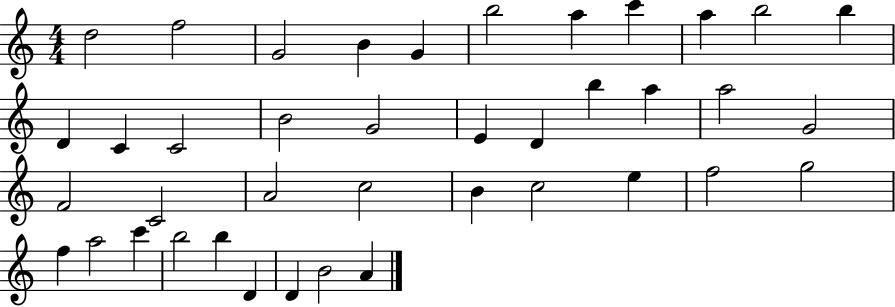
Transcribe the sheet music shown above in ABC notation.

X:1
T:
M:4/4
L:1/8
K:C
d4 f4 | G4 B2 G2 | b4 a2 c'2 | a2 b4 b2 |
D2 C2 C4 | B4 G4 | E2 D2 b2 a2 | a4 G4 |
F4 C4 | A4 c4 | B2 c4 e2 | f4 g4 |
f2 a4 c'2 | b4 b2 D2 | D2 B4 A2 |]